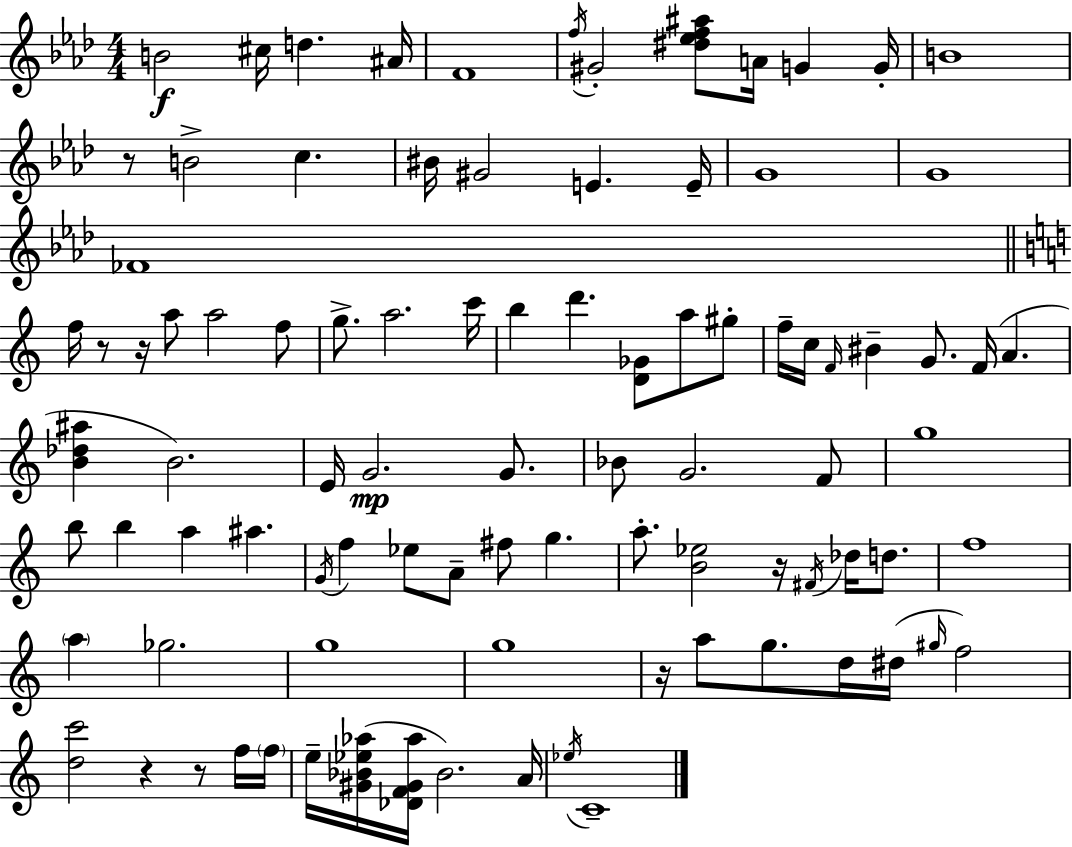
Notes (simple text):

B4/h C#5/s D5/q. A#4/s F4/w {F5/s} G#4/h [D#5,Eb5,F5,A#5]/e A4/s G4/q G4/s B4/w R/e B4/h C5/q. B#4/s G#4/h E4/q. E4/s G4/w G4/w Fb4/w F5/s R/e R/s A5/e A5/h F5/e G5/e. A5/h. C6/s B5/q D6/q. [D4,Gb4]/e A5/e G#5/e F5/s C5/s {F4/s} B#4/q G4/e. F4/s A4/q. [B4,Db5,A#5]/q B4/h. E4/s G4/h. G4/e. Bb4/e G4/h. F4/e G5/w B5/e B5/q A5/q A#5/q. {G4/s} F5/q Eb5/e A4/e F#5/e G5/q. A5/e. [B4,Eb5]/h R/s {F#4/s} Db5/s D5/e. F5/w A5/q Gb5/h. G5/w G5/w R/s A5/e G5/e. D5/s D#5/s {G#5/s} F5/h [D5,C6]/h R/q R/e F5/s F5/s E5/s [G#4,Bb4,Eb5,Ab5]/s [Db4,F4,G#4,Ab5]/s Bb4/h. A4/s {Eb5/s} C4/w